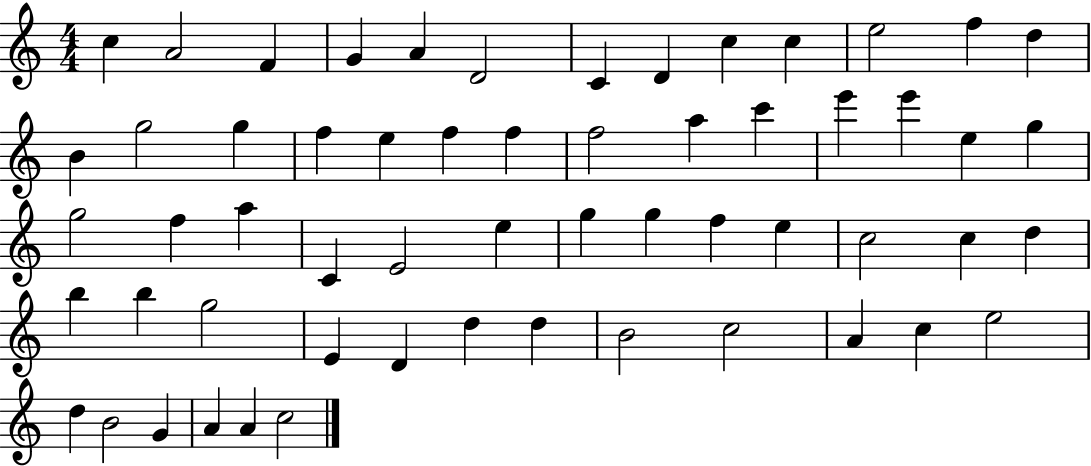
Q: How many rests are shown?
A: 0